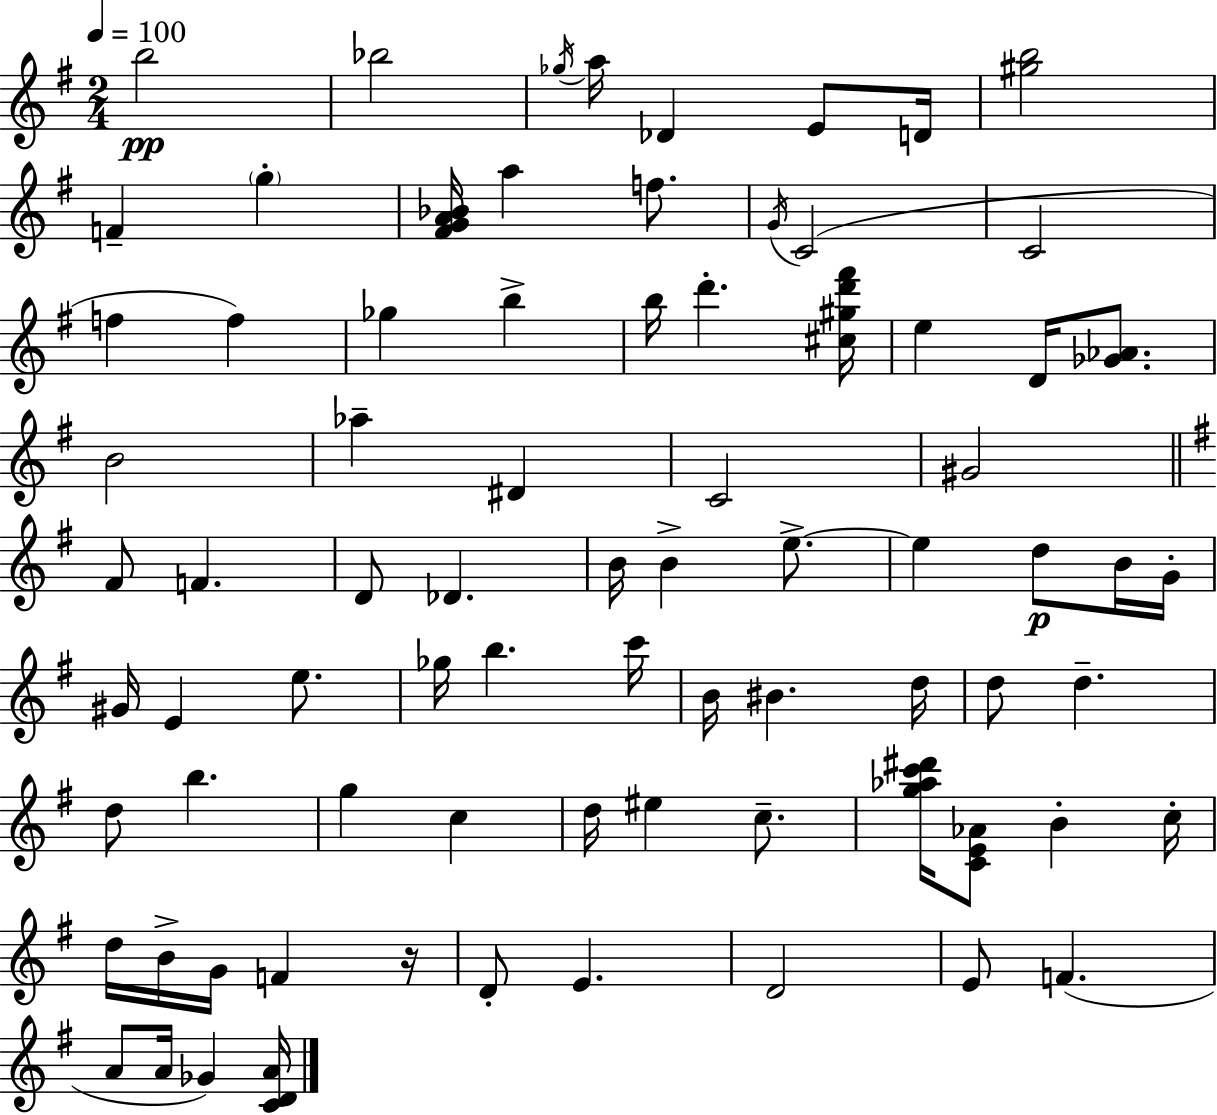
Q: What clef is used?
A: treble